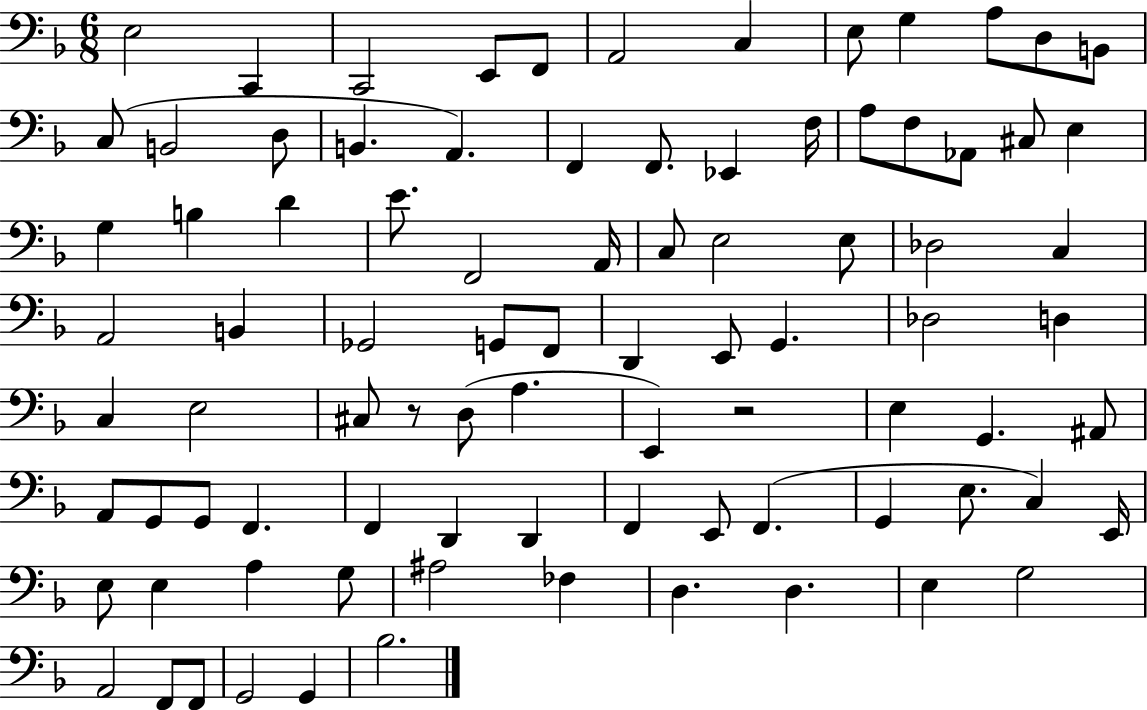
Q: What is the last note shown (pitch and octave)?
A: Bb3